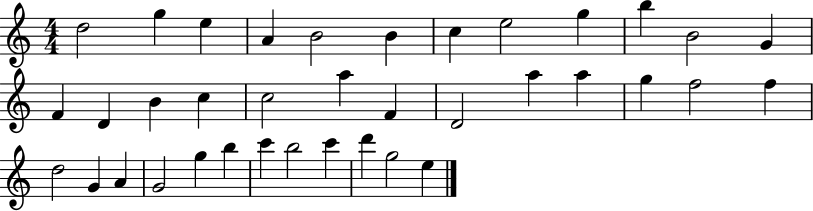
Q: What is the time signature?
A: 4/4